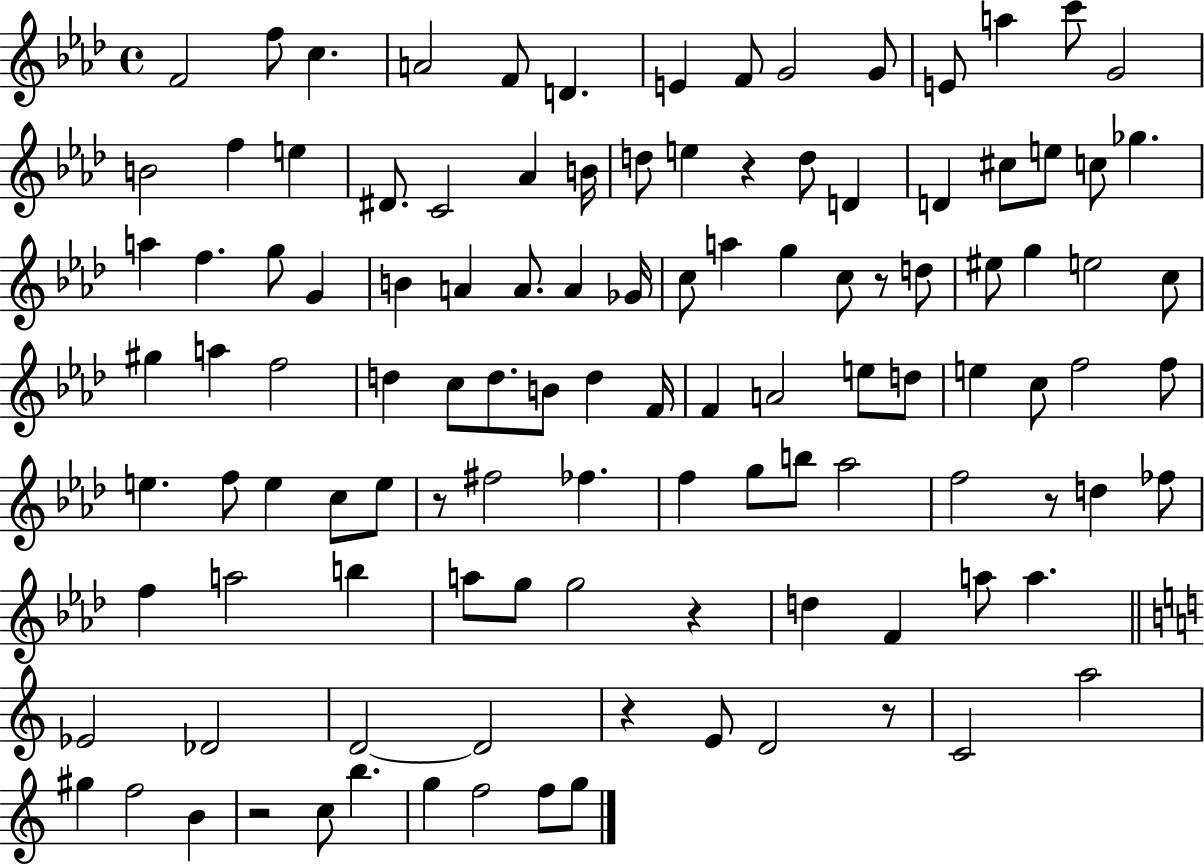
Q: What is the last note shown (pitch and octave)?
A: G5